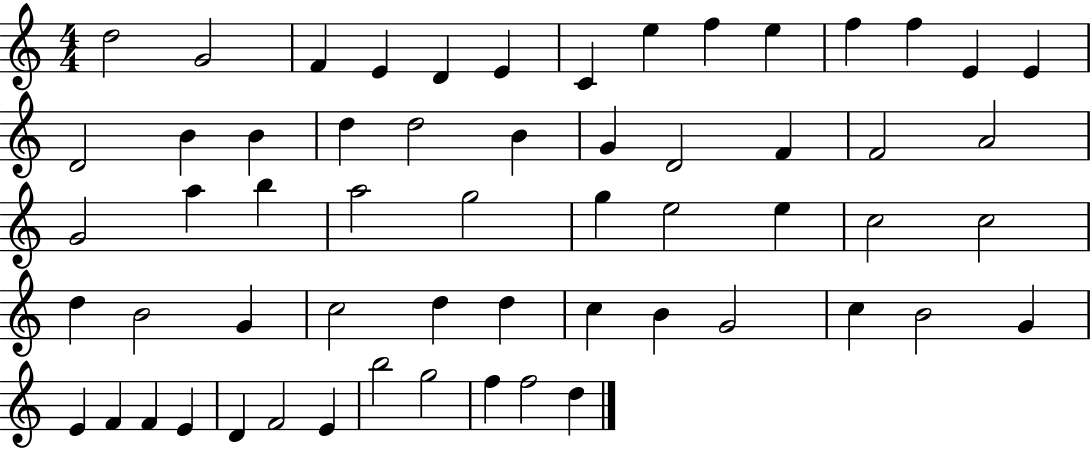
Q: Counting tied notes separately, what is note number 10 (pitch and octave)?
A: E5